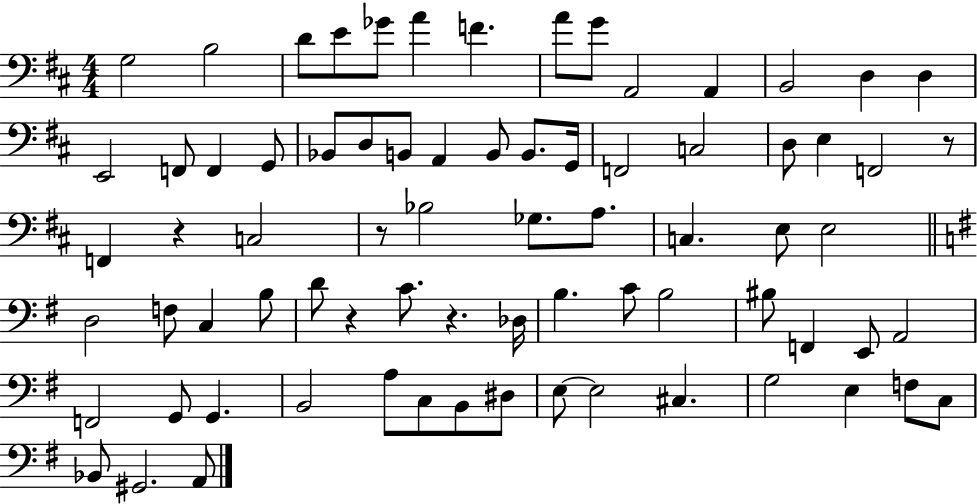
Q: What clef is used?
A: bass